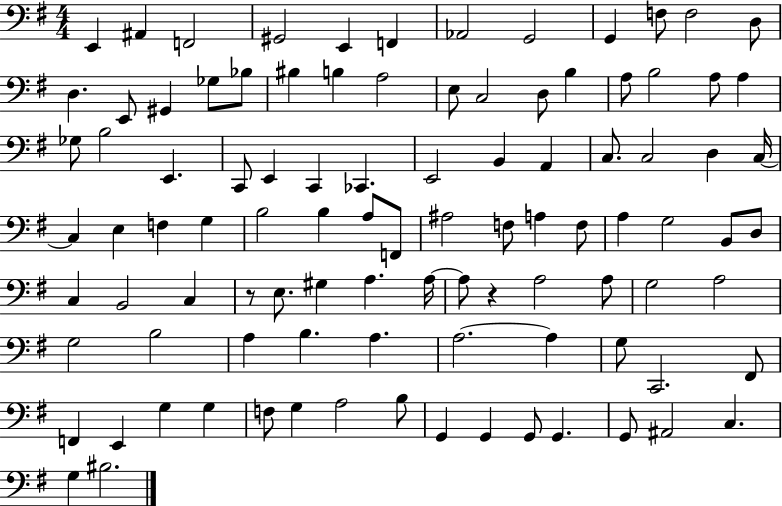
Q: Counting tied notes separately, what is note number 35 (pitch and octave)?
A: Cb2